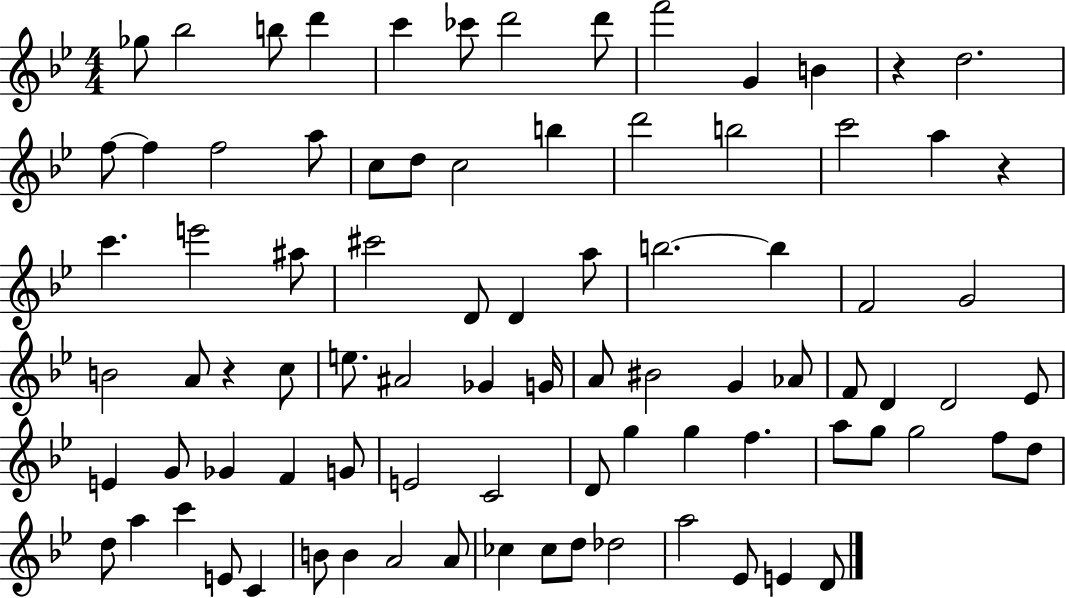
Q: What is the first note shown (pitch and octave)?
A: Gb5